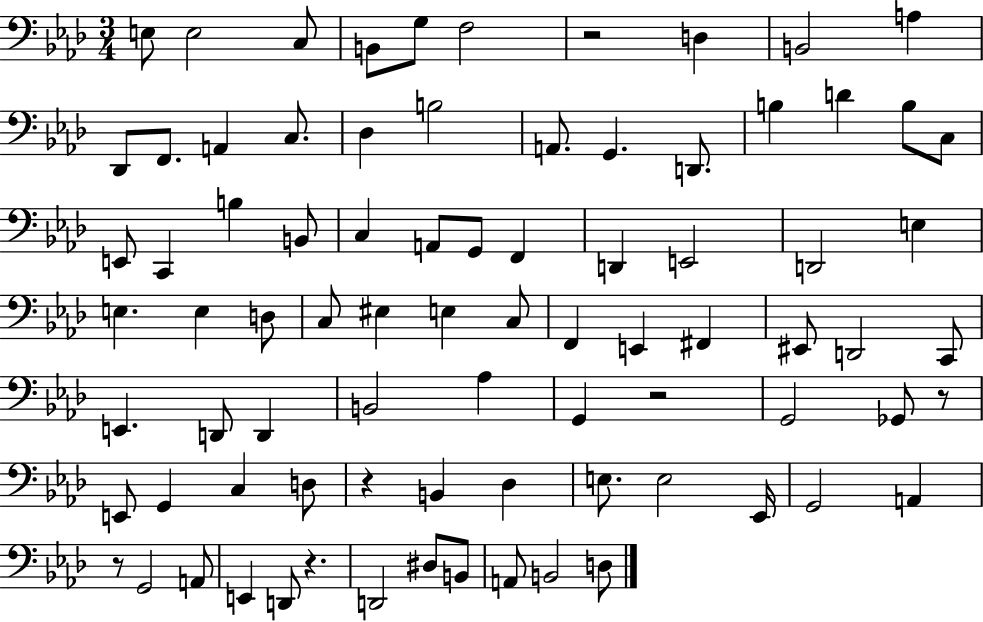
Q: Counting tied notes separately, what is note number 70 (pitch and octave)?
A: D2